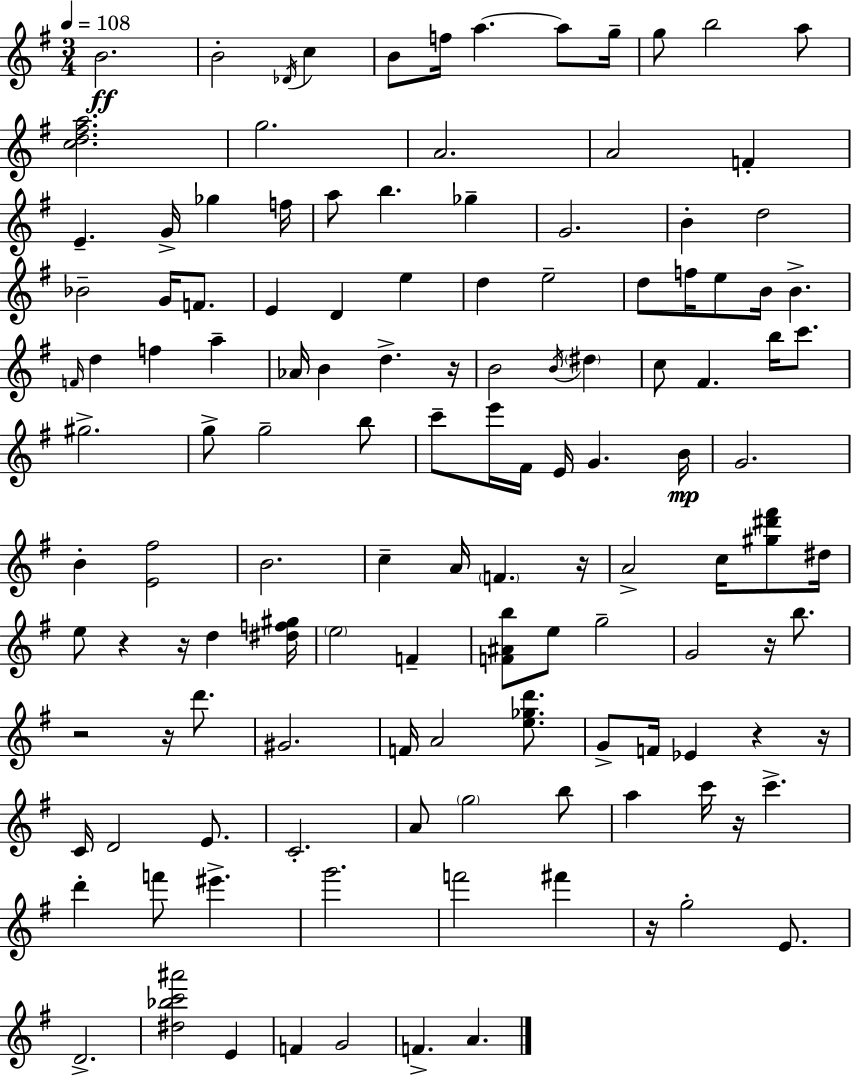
B4/h. B4/h {Db4/s} C5/q B4/e F5/s A5/q. A5/e G5/s G5/e B5/h A5/e [C5,D5,F#5,A5]/h. G5/h. A4/h. A4/h F4/q E4/q. G4/s Gb5/q F5/s A5/e B5/q. Gb5/q G4/h. B4/q D5/h Bb4/h G4/s F4/e. E4/q D4/q E5/q D5/q E5/h D5/e F5/s E5/e B4/s B4/q. {F4/s} D5/q F5/q A5/q Ab4/s B4/q D5/q. R/s B4/h {B4/s} D#5/q C5/e F#4/q. B5/s C6/e. G#5/h. G5/e G5/h B5/e C6/e E6/s F#4/s E4/s G4/q. B4/s G4/h. B4/q [E4,F#5]/h B4/h. C5/q A4/s F4/q. R/s A4/h C5/s [G#5,D#6,F#6]/e D#5/s E5/e R/q R/s D5/q [D#5,F5,G#5]/s E5/h F4/q [F4,A#4,B5]/e E5/e G5/h G4/h R/s B5/e. R/h R/s D6/e. G#4/h. F4/s A4/h [E5,Gb5,D6]/e. G4/e F4/s Eb4/q R/q R/s C4/s D4/h E4/e. C4/h. A4/e G5/h B5/e A5/q C6/s R/s C6/q. D6/q F6/e E#6/q. G6/h. F6/h F#6/q R/s G5/h E4/e. D4/h. [D#5,Bb5,C6,A#6]/h E4/q F4/q G4/h F4/q. A4/q.